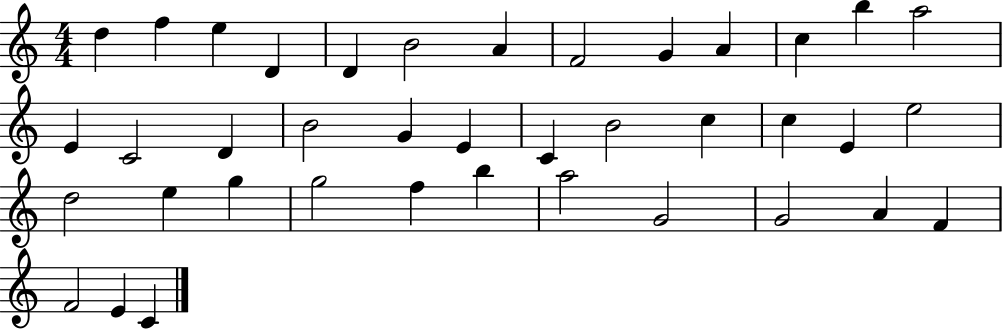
{
  \clef treble
  \numericTimeSignature
  \time 4/4
  \key c \major
  d''4 f''4 e''4 d'4 | d'4 b'2 a'4 | f'2 g'4 a'4 | c''4 b''4 a''2 | \break e'4 c'2 d'4 | b'2 g'4 e'4 | c'4 b'2 c''4 | c''4 e'4 e''2 | \break d''2 e''4 g''4 | g''2 f''4 b''4 | a''2 g'2 | g'2 a'4 f'4 | \break f'2 e'4 c'4 | \bar "|."
}